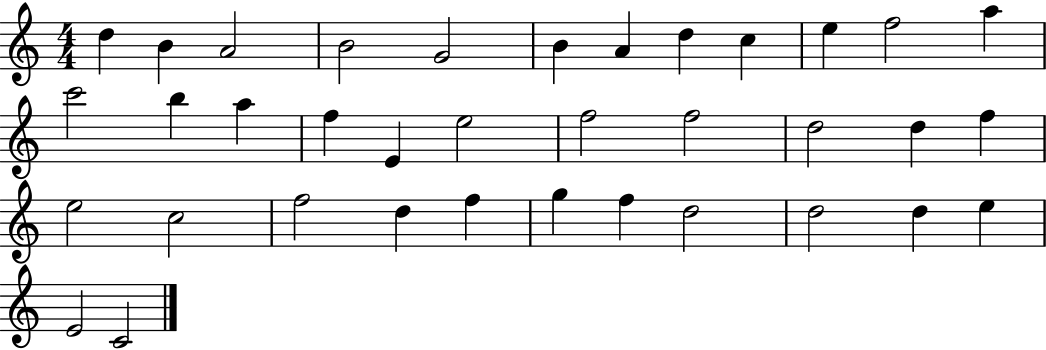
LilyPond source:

{
  \clef treble
  \numericTimeSignature
  \time 4/4
  \key c \major
  d''4 b'4 a'2 | b'2 g'2 | b'4 a'4 d''4 c''4 | e''4 f''2 a''4 | \break c'''2 b''4 a''4 | f''4 e'4 e''2 | f''2 f''2 | d''2 d''4 f''4 | \break e''2 c''2 | f''2 d''4 f''4 | g''4 f''4 d''2 | d''2 d''4 e''4 | \break e'2 c'2 | \bar "|."
}